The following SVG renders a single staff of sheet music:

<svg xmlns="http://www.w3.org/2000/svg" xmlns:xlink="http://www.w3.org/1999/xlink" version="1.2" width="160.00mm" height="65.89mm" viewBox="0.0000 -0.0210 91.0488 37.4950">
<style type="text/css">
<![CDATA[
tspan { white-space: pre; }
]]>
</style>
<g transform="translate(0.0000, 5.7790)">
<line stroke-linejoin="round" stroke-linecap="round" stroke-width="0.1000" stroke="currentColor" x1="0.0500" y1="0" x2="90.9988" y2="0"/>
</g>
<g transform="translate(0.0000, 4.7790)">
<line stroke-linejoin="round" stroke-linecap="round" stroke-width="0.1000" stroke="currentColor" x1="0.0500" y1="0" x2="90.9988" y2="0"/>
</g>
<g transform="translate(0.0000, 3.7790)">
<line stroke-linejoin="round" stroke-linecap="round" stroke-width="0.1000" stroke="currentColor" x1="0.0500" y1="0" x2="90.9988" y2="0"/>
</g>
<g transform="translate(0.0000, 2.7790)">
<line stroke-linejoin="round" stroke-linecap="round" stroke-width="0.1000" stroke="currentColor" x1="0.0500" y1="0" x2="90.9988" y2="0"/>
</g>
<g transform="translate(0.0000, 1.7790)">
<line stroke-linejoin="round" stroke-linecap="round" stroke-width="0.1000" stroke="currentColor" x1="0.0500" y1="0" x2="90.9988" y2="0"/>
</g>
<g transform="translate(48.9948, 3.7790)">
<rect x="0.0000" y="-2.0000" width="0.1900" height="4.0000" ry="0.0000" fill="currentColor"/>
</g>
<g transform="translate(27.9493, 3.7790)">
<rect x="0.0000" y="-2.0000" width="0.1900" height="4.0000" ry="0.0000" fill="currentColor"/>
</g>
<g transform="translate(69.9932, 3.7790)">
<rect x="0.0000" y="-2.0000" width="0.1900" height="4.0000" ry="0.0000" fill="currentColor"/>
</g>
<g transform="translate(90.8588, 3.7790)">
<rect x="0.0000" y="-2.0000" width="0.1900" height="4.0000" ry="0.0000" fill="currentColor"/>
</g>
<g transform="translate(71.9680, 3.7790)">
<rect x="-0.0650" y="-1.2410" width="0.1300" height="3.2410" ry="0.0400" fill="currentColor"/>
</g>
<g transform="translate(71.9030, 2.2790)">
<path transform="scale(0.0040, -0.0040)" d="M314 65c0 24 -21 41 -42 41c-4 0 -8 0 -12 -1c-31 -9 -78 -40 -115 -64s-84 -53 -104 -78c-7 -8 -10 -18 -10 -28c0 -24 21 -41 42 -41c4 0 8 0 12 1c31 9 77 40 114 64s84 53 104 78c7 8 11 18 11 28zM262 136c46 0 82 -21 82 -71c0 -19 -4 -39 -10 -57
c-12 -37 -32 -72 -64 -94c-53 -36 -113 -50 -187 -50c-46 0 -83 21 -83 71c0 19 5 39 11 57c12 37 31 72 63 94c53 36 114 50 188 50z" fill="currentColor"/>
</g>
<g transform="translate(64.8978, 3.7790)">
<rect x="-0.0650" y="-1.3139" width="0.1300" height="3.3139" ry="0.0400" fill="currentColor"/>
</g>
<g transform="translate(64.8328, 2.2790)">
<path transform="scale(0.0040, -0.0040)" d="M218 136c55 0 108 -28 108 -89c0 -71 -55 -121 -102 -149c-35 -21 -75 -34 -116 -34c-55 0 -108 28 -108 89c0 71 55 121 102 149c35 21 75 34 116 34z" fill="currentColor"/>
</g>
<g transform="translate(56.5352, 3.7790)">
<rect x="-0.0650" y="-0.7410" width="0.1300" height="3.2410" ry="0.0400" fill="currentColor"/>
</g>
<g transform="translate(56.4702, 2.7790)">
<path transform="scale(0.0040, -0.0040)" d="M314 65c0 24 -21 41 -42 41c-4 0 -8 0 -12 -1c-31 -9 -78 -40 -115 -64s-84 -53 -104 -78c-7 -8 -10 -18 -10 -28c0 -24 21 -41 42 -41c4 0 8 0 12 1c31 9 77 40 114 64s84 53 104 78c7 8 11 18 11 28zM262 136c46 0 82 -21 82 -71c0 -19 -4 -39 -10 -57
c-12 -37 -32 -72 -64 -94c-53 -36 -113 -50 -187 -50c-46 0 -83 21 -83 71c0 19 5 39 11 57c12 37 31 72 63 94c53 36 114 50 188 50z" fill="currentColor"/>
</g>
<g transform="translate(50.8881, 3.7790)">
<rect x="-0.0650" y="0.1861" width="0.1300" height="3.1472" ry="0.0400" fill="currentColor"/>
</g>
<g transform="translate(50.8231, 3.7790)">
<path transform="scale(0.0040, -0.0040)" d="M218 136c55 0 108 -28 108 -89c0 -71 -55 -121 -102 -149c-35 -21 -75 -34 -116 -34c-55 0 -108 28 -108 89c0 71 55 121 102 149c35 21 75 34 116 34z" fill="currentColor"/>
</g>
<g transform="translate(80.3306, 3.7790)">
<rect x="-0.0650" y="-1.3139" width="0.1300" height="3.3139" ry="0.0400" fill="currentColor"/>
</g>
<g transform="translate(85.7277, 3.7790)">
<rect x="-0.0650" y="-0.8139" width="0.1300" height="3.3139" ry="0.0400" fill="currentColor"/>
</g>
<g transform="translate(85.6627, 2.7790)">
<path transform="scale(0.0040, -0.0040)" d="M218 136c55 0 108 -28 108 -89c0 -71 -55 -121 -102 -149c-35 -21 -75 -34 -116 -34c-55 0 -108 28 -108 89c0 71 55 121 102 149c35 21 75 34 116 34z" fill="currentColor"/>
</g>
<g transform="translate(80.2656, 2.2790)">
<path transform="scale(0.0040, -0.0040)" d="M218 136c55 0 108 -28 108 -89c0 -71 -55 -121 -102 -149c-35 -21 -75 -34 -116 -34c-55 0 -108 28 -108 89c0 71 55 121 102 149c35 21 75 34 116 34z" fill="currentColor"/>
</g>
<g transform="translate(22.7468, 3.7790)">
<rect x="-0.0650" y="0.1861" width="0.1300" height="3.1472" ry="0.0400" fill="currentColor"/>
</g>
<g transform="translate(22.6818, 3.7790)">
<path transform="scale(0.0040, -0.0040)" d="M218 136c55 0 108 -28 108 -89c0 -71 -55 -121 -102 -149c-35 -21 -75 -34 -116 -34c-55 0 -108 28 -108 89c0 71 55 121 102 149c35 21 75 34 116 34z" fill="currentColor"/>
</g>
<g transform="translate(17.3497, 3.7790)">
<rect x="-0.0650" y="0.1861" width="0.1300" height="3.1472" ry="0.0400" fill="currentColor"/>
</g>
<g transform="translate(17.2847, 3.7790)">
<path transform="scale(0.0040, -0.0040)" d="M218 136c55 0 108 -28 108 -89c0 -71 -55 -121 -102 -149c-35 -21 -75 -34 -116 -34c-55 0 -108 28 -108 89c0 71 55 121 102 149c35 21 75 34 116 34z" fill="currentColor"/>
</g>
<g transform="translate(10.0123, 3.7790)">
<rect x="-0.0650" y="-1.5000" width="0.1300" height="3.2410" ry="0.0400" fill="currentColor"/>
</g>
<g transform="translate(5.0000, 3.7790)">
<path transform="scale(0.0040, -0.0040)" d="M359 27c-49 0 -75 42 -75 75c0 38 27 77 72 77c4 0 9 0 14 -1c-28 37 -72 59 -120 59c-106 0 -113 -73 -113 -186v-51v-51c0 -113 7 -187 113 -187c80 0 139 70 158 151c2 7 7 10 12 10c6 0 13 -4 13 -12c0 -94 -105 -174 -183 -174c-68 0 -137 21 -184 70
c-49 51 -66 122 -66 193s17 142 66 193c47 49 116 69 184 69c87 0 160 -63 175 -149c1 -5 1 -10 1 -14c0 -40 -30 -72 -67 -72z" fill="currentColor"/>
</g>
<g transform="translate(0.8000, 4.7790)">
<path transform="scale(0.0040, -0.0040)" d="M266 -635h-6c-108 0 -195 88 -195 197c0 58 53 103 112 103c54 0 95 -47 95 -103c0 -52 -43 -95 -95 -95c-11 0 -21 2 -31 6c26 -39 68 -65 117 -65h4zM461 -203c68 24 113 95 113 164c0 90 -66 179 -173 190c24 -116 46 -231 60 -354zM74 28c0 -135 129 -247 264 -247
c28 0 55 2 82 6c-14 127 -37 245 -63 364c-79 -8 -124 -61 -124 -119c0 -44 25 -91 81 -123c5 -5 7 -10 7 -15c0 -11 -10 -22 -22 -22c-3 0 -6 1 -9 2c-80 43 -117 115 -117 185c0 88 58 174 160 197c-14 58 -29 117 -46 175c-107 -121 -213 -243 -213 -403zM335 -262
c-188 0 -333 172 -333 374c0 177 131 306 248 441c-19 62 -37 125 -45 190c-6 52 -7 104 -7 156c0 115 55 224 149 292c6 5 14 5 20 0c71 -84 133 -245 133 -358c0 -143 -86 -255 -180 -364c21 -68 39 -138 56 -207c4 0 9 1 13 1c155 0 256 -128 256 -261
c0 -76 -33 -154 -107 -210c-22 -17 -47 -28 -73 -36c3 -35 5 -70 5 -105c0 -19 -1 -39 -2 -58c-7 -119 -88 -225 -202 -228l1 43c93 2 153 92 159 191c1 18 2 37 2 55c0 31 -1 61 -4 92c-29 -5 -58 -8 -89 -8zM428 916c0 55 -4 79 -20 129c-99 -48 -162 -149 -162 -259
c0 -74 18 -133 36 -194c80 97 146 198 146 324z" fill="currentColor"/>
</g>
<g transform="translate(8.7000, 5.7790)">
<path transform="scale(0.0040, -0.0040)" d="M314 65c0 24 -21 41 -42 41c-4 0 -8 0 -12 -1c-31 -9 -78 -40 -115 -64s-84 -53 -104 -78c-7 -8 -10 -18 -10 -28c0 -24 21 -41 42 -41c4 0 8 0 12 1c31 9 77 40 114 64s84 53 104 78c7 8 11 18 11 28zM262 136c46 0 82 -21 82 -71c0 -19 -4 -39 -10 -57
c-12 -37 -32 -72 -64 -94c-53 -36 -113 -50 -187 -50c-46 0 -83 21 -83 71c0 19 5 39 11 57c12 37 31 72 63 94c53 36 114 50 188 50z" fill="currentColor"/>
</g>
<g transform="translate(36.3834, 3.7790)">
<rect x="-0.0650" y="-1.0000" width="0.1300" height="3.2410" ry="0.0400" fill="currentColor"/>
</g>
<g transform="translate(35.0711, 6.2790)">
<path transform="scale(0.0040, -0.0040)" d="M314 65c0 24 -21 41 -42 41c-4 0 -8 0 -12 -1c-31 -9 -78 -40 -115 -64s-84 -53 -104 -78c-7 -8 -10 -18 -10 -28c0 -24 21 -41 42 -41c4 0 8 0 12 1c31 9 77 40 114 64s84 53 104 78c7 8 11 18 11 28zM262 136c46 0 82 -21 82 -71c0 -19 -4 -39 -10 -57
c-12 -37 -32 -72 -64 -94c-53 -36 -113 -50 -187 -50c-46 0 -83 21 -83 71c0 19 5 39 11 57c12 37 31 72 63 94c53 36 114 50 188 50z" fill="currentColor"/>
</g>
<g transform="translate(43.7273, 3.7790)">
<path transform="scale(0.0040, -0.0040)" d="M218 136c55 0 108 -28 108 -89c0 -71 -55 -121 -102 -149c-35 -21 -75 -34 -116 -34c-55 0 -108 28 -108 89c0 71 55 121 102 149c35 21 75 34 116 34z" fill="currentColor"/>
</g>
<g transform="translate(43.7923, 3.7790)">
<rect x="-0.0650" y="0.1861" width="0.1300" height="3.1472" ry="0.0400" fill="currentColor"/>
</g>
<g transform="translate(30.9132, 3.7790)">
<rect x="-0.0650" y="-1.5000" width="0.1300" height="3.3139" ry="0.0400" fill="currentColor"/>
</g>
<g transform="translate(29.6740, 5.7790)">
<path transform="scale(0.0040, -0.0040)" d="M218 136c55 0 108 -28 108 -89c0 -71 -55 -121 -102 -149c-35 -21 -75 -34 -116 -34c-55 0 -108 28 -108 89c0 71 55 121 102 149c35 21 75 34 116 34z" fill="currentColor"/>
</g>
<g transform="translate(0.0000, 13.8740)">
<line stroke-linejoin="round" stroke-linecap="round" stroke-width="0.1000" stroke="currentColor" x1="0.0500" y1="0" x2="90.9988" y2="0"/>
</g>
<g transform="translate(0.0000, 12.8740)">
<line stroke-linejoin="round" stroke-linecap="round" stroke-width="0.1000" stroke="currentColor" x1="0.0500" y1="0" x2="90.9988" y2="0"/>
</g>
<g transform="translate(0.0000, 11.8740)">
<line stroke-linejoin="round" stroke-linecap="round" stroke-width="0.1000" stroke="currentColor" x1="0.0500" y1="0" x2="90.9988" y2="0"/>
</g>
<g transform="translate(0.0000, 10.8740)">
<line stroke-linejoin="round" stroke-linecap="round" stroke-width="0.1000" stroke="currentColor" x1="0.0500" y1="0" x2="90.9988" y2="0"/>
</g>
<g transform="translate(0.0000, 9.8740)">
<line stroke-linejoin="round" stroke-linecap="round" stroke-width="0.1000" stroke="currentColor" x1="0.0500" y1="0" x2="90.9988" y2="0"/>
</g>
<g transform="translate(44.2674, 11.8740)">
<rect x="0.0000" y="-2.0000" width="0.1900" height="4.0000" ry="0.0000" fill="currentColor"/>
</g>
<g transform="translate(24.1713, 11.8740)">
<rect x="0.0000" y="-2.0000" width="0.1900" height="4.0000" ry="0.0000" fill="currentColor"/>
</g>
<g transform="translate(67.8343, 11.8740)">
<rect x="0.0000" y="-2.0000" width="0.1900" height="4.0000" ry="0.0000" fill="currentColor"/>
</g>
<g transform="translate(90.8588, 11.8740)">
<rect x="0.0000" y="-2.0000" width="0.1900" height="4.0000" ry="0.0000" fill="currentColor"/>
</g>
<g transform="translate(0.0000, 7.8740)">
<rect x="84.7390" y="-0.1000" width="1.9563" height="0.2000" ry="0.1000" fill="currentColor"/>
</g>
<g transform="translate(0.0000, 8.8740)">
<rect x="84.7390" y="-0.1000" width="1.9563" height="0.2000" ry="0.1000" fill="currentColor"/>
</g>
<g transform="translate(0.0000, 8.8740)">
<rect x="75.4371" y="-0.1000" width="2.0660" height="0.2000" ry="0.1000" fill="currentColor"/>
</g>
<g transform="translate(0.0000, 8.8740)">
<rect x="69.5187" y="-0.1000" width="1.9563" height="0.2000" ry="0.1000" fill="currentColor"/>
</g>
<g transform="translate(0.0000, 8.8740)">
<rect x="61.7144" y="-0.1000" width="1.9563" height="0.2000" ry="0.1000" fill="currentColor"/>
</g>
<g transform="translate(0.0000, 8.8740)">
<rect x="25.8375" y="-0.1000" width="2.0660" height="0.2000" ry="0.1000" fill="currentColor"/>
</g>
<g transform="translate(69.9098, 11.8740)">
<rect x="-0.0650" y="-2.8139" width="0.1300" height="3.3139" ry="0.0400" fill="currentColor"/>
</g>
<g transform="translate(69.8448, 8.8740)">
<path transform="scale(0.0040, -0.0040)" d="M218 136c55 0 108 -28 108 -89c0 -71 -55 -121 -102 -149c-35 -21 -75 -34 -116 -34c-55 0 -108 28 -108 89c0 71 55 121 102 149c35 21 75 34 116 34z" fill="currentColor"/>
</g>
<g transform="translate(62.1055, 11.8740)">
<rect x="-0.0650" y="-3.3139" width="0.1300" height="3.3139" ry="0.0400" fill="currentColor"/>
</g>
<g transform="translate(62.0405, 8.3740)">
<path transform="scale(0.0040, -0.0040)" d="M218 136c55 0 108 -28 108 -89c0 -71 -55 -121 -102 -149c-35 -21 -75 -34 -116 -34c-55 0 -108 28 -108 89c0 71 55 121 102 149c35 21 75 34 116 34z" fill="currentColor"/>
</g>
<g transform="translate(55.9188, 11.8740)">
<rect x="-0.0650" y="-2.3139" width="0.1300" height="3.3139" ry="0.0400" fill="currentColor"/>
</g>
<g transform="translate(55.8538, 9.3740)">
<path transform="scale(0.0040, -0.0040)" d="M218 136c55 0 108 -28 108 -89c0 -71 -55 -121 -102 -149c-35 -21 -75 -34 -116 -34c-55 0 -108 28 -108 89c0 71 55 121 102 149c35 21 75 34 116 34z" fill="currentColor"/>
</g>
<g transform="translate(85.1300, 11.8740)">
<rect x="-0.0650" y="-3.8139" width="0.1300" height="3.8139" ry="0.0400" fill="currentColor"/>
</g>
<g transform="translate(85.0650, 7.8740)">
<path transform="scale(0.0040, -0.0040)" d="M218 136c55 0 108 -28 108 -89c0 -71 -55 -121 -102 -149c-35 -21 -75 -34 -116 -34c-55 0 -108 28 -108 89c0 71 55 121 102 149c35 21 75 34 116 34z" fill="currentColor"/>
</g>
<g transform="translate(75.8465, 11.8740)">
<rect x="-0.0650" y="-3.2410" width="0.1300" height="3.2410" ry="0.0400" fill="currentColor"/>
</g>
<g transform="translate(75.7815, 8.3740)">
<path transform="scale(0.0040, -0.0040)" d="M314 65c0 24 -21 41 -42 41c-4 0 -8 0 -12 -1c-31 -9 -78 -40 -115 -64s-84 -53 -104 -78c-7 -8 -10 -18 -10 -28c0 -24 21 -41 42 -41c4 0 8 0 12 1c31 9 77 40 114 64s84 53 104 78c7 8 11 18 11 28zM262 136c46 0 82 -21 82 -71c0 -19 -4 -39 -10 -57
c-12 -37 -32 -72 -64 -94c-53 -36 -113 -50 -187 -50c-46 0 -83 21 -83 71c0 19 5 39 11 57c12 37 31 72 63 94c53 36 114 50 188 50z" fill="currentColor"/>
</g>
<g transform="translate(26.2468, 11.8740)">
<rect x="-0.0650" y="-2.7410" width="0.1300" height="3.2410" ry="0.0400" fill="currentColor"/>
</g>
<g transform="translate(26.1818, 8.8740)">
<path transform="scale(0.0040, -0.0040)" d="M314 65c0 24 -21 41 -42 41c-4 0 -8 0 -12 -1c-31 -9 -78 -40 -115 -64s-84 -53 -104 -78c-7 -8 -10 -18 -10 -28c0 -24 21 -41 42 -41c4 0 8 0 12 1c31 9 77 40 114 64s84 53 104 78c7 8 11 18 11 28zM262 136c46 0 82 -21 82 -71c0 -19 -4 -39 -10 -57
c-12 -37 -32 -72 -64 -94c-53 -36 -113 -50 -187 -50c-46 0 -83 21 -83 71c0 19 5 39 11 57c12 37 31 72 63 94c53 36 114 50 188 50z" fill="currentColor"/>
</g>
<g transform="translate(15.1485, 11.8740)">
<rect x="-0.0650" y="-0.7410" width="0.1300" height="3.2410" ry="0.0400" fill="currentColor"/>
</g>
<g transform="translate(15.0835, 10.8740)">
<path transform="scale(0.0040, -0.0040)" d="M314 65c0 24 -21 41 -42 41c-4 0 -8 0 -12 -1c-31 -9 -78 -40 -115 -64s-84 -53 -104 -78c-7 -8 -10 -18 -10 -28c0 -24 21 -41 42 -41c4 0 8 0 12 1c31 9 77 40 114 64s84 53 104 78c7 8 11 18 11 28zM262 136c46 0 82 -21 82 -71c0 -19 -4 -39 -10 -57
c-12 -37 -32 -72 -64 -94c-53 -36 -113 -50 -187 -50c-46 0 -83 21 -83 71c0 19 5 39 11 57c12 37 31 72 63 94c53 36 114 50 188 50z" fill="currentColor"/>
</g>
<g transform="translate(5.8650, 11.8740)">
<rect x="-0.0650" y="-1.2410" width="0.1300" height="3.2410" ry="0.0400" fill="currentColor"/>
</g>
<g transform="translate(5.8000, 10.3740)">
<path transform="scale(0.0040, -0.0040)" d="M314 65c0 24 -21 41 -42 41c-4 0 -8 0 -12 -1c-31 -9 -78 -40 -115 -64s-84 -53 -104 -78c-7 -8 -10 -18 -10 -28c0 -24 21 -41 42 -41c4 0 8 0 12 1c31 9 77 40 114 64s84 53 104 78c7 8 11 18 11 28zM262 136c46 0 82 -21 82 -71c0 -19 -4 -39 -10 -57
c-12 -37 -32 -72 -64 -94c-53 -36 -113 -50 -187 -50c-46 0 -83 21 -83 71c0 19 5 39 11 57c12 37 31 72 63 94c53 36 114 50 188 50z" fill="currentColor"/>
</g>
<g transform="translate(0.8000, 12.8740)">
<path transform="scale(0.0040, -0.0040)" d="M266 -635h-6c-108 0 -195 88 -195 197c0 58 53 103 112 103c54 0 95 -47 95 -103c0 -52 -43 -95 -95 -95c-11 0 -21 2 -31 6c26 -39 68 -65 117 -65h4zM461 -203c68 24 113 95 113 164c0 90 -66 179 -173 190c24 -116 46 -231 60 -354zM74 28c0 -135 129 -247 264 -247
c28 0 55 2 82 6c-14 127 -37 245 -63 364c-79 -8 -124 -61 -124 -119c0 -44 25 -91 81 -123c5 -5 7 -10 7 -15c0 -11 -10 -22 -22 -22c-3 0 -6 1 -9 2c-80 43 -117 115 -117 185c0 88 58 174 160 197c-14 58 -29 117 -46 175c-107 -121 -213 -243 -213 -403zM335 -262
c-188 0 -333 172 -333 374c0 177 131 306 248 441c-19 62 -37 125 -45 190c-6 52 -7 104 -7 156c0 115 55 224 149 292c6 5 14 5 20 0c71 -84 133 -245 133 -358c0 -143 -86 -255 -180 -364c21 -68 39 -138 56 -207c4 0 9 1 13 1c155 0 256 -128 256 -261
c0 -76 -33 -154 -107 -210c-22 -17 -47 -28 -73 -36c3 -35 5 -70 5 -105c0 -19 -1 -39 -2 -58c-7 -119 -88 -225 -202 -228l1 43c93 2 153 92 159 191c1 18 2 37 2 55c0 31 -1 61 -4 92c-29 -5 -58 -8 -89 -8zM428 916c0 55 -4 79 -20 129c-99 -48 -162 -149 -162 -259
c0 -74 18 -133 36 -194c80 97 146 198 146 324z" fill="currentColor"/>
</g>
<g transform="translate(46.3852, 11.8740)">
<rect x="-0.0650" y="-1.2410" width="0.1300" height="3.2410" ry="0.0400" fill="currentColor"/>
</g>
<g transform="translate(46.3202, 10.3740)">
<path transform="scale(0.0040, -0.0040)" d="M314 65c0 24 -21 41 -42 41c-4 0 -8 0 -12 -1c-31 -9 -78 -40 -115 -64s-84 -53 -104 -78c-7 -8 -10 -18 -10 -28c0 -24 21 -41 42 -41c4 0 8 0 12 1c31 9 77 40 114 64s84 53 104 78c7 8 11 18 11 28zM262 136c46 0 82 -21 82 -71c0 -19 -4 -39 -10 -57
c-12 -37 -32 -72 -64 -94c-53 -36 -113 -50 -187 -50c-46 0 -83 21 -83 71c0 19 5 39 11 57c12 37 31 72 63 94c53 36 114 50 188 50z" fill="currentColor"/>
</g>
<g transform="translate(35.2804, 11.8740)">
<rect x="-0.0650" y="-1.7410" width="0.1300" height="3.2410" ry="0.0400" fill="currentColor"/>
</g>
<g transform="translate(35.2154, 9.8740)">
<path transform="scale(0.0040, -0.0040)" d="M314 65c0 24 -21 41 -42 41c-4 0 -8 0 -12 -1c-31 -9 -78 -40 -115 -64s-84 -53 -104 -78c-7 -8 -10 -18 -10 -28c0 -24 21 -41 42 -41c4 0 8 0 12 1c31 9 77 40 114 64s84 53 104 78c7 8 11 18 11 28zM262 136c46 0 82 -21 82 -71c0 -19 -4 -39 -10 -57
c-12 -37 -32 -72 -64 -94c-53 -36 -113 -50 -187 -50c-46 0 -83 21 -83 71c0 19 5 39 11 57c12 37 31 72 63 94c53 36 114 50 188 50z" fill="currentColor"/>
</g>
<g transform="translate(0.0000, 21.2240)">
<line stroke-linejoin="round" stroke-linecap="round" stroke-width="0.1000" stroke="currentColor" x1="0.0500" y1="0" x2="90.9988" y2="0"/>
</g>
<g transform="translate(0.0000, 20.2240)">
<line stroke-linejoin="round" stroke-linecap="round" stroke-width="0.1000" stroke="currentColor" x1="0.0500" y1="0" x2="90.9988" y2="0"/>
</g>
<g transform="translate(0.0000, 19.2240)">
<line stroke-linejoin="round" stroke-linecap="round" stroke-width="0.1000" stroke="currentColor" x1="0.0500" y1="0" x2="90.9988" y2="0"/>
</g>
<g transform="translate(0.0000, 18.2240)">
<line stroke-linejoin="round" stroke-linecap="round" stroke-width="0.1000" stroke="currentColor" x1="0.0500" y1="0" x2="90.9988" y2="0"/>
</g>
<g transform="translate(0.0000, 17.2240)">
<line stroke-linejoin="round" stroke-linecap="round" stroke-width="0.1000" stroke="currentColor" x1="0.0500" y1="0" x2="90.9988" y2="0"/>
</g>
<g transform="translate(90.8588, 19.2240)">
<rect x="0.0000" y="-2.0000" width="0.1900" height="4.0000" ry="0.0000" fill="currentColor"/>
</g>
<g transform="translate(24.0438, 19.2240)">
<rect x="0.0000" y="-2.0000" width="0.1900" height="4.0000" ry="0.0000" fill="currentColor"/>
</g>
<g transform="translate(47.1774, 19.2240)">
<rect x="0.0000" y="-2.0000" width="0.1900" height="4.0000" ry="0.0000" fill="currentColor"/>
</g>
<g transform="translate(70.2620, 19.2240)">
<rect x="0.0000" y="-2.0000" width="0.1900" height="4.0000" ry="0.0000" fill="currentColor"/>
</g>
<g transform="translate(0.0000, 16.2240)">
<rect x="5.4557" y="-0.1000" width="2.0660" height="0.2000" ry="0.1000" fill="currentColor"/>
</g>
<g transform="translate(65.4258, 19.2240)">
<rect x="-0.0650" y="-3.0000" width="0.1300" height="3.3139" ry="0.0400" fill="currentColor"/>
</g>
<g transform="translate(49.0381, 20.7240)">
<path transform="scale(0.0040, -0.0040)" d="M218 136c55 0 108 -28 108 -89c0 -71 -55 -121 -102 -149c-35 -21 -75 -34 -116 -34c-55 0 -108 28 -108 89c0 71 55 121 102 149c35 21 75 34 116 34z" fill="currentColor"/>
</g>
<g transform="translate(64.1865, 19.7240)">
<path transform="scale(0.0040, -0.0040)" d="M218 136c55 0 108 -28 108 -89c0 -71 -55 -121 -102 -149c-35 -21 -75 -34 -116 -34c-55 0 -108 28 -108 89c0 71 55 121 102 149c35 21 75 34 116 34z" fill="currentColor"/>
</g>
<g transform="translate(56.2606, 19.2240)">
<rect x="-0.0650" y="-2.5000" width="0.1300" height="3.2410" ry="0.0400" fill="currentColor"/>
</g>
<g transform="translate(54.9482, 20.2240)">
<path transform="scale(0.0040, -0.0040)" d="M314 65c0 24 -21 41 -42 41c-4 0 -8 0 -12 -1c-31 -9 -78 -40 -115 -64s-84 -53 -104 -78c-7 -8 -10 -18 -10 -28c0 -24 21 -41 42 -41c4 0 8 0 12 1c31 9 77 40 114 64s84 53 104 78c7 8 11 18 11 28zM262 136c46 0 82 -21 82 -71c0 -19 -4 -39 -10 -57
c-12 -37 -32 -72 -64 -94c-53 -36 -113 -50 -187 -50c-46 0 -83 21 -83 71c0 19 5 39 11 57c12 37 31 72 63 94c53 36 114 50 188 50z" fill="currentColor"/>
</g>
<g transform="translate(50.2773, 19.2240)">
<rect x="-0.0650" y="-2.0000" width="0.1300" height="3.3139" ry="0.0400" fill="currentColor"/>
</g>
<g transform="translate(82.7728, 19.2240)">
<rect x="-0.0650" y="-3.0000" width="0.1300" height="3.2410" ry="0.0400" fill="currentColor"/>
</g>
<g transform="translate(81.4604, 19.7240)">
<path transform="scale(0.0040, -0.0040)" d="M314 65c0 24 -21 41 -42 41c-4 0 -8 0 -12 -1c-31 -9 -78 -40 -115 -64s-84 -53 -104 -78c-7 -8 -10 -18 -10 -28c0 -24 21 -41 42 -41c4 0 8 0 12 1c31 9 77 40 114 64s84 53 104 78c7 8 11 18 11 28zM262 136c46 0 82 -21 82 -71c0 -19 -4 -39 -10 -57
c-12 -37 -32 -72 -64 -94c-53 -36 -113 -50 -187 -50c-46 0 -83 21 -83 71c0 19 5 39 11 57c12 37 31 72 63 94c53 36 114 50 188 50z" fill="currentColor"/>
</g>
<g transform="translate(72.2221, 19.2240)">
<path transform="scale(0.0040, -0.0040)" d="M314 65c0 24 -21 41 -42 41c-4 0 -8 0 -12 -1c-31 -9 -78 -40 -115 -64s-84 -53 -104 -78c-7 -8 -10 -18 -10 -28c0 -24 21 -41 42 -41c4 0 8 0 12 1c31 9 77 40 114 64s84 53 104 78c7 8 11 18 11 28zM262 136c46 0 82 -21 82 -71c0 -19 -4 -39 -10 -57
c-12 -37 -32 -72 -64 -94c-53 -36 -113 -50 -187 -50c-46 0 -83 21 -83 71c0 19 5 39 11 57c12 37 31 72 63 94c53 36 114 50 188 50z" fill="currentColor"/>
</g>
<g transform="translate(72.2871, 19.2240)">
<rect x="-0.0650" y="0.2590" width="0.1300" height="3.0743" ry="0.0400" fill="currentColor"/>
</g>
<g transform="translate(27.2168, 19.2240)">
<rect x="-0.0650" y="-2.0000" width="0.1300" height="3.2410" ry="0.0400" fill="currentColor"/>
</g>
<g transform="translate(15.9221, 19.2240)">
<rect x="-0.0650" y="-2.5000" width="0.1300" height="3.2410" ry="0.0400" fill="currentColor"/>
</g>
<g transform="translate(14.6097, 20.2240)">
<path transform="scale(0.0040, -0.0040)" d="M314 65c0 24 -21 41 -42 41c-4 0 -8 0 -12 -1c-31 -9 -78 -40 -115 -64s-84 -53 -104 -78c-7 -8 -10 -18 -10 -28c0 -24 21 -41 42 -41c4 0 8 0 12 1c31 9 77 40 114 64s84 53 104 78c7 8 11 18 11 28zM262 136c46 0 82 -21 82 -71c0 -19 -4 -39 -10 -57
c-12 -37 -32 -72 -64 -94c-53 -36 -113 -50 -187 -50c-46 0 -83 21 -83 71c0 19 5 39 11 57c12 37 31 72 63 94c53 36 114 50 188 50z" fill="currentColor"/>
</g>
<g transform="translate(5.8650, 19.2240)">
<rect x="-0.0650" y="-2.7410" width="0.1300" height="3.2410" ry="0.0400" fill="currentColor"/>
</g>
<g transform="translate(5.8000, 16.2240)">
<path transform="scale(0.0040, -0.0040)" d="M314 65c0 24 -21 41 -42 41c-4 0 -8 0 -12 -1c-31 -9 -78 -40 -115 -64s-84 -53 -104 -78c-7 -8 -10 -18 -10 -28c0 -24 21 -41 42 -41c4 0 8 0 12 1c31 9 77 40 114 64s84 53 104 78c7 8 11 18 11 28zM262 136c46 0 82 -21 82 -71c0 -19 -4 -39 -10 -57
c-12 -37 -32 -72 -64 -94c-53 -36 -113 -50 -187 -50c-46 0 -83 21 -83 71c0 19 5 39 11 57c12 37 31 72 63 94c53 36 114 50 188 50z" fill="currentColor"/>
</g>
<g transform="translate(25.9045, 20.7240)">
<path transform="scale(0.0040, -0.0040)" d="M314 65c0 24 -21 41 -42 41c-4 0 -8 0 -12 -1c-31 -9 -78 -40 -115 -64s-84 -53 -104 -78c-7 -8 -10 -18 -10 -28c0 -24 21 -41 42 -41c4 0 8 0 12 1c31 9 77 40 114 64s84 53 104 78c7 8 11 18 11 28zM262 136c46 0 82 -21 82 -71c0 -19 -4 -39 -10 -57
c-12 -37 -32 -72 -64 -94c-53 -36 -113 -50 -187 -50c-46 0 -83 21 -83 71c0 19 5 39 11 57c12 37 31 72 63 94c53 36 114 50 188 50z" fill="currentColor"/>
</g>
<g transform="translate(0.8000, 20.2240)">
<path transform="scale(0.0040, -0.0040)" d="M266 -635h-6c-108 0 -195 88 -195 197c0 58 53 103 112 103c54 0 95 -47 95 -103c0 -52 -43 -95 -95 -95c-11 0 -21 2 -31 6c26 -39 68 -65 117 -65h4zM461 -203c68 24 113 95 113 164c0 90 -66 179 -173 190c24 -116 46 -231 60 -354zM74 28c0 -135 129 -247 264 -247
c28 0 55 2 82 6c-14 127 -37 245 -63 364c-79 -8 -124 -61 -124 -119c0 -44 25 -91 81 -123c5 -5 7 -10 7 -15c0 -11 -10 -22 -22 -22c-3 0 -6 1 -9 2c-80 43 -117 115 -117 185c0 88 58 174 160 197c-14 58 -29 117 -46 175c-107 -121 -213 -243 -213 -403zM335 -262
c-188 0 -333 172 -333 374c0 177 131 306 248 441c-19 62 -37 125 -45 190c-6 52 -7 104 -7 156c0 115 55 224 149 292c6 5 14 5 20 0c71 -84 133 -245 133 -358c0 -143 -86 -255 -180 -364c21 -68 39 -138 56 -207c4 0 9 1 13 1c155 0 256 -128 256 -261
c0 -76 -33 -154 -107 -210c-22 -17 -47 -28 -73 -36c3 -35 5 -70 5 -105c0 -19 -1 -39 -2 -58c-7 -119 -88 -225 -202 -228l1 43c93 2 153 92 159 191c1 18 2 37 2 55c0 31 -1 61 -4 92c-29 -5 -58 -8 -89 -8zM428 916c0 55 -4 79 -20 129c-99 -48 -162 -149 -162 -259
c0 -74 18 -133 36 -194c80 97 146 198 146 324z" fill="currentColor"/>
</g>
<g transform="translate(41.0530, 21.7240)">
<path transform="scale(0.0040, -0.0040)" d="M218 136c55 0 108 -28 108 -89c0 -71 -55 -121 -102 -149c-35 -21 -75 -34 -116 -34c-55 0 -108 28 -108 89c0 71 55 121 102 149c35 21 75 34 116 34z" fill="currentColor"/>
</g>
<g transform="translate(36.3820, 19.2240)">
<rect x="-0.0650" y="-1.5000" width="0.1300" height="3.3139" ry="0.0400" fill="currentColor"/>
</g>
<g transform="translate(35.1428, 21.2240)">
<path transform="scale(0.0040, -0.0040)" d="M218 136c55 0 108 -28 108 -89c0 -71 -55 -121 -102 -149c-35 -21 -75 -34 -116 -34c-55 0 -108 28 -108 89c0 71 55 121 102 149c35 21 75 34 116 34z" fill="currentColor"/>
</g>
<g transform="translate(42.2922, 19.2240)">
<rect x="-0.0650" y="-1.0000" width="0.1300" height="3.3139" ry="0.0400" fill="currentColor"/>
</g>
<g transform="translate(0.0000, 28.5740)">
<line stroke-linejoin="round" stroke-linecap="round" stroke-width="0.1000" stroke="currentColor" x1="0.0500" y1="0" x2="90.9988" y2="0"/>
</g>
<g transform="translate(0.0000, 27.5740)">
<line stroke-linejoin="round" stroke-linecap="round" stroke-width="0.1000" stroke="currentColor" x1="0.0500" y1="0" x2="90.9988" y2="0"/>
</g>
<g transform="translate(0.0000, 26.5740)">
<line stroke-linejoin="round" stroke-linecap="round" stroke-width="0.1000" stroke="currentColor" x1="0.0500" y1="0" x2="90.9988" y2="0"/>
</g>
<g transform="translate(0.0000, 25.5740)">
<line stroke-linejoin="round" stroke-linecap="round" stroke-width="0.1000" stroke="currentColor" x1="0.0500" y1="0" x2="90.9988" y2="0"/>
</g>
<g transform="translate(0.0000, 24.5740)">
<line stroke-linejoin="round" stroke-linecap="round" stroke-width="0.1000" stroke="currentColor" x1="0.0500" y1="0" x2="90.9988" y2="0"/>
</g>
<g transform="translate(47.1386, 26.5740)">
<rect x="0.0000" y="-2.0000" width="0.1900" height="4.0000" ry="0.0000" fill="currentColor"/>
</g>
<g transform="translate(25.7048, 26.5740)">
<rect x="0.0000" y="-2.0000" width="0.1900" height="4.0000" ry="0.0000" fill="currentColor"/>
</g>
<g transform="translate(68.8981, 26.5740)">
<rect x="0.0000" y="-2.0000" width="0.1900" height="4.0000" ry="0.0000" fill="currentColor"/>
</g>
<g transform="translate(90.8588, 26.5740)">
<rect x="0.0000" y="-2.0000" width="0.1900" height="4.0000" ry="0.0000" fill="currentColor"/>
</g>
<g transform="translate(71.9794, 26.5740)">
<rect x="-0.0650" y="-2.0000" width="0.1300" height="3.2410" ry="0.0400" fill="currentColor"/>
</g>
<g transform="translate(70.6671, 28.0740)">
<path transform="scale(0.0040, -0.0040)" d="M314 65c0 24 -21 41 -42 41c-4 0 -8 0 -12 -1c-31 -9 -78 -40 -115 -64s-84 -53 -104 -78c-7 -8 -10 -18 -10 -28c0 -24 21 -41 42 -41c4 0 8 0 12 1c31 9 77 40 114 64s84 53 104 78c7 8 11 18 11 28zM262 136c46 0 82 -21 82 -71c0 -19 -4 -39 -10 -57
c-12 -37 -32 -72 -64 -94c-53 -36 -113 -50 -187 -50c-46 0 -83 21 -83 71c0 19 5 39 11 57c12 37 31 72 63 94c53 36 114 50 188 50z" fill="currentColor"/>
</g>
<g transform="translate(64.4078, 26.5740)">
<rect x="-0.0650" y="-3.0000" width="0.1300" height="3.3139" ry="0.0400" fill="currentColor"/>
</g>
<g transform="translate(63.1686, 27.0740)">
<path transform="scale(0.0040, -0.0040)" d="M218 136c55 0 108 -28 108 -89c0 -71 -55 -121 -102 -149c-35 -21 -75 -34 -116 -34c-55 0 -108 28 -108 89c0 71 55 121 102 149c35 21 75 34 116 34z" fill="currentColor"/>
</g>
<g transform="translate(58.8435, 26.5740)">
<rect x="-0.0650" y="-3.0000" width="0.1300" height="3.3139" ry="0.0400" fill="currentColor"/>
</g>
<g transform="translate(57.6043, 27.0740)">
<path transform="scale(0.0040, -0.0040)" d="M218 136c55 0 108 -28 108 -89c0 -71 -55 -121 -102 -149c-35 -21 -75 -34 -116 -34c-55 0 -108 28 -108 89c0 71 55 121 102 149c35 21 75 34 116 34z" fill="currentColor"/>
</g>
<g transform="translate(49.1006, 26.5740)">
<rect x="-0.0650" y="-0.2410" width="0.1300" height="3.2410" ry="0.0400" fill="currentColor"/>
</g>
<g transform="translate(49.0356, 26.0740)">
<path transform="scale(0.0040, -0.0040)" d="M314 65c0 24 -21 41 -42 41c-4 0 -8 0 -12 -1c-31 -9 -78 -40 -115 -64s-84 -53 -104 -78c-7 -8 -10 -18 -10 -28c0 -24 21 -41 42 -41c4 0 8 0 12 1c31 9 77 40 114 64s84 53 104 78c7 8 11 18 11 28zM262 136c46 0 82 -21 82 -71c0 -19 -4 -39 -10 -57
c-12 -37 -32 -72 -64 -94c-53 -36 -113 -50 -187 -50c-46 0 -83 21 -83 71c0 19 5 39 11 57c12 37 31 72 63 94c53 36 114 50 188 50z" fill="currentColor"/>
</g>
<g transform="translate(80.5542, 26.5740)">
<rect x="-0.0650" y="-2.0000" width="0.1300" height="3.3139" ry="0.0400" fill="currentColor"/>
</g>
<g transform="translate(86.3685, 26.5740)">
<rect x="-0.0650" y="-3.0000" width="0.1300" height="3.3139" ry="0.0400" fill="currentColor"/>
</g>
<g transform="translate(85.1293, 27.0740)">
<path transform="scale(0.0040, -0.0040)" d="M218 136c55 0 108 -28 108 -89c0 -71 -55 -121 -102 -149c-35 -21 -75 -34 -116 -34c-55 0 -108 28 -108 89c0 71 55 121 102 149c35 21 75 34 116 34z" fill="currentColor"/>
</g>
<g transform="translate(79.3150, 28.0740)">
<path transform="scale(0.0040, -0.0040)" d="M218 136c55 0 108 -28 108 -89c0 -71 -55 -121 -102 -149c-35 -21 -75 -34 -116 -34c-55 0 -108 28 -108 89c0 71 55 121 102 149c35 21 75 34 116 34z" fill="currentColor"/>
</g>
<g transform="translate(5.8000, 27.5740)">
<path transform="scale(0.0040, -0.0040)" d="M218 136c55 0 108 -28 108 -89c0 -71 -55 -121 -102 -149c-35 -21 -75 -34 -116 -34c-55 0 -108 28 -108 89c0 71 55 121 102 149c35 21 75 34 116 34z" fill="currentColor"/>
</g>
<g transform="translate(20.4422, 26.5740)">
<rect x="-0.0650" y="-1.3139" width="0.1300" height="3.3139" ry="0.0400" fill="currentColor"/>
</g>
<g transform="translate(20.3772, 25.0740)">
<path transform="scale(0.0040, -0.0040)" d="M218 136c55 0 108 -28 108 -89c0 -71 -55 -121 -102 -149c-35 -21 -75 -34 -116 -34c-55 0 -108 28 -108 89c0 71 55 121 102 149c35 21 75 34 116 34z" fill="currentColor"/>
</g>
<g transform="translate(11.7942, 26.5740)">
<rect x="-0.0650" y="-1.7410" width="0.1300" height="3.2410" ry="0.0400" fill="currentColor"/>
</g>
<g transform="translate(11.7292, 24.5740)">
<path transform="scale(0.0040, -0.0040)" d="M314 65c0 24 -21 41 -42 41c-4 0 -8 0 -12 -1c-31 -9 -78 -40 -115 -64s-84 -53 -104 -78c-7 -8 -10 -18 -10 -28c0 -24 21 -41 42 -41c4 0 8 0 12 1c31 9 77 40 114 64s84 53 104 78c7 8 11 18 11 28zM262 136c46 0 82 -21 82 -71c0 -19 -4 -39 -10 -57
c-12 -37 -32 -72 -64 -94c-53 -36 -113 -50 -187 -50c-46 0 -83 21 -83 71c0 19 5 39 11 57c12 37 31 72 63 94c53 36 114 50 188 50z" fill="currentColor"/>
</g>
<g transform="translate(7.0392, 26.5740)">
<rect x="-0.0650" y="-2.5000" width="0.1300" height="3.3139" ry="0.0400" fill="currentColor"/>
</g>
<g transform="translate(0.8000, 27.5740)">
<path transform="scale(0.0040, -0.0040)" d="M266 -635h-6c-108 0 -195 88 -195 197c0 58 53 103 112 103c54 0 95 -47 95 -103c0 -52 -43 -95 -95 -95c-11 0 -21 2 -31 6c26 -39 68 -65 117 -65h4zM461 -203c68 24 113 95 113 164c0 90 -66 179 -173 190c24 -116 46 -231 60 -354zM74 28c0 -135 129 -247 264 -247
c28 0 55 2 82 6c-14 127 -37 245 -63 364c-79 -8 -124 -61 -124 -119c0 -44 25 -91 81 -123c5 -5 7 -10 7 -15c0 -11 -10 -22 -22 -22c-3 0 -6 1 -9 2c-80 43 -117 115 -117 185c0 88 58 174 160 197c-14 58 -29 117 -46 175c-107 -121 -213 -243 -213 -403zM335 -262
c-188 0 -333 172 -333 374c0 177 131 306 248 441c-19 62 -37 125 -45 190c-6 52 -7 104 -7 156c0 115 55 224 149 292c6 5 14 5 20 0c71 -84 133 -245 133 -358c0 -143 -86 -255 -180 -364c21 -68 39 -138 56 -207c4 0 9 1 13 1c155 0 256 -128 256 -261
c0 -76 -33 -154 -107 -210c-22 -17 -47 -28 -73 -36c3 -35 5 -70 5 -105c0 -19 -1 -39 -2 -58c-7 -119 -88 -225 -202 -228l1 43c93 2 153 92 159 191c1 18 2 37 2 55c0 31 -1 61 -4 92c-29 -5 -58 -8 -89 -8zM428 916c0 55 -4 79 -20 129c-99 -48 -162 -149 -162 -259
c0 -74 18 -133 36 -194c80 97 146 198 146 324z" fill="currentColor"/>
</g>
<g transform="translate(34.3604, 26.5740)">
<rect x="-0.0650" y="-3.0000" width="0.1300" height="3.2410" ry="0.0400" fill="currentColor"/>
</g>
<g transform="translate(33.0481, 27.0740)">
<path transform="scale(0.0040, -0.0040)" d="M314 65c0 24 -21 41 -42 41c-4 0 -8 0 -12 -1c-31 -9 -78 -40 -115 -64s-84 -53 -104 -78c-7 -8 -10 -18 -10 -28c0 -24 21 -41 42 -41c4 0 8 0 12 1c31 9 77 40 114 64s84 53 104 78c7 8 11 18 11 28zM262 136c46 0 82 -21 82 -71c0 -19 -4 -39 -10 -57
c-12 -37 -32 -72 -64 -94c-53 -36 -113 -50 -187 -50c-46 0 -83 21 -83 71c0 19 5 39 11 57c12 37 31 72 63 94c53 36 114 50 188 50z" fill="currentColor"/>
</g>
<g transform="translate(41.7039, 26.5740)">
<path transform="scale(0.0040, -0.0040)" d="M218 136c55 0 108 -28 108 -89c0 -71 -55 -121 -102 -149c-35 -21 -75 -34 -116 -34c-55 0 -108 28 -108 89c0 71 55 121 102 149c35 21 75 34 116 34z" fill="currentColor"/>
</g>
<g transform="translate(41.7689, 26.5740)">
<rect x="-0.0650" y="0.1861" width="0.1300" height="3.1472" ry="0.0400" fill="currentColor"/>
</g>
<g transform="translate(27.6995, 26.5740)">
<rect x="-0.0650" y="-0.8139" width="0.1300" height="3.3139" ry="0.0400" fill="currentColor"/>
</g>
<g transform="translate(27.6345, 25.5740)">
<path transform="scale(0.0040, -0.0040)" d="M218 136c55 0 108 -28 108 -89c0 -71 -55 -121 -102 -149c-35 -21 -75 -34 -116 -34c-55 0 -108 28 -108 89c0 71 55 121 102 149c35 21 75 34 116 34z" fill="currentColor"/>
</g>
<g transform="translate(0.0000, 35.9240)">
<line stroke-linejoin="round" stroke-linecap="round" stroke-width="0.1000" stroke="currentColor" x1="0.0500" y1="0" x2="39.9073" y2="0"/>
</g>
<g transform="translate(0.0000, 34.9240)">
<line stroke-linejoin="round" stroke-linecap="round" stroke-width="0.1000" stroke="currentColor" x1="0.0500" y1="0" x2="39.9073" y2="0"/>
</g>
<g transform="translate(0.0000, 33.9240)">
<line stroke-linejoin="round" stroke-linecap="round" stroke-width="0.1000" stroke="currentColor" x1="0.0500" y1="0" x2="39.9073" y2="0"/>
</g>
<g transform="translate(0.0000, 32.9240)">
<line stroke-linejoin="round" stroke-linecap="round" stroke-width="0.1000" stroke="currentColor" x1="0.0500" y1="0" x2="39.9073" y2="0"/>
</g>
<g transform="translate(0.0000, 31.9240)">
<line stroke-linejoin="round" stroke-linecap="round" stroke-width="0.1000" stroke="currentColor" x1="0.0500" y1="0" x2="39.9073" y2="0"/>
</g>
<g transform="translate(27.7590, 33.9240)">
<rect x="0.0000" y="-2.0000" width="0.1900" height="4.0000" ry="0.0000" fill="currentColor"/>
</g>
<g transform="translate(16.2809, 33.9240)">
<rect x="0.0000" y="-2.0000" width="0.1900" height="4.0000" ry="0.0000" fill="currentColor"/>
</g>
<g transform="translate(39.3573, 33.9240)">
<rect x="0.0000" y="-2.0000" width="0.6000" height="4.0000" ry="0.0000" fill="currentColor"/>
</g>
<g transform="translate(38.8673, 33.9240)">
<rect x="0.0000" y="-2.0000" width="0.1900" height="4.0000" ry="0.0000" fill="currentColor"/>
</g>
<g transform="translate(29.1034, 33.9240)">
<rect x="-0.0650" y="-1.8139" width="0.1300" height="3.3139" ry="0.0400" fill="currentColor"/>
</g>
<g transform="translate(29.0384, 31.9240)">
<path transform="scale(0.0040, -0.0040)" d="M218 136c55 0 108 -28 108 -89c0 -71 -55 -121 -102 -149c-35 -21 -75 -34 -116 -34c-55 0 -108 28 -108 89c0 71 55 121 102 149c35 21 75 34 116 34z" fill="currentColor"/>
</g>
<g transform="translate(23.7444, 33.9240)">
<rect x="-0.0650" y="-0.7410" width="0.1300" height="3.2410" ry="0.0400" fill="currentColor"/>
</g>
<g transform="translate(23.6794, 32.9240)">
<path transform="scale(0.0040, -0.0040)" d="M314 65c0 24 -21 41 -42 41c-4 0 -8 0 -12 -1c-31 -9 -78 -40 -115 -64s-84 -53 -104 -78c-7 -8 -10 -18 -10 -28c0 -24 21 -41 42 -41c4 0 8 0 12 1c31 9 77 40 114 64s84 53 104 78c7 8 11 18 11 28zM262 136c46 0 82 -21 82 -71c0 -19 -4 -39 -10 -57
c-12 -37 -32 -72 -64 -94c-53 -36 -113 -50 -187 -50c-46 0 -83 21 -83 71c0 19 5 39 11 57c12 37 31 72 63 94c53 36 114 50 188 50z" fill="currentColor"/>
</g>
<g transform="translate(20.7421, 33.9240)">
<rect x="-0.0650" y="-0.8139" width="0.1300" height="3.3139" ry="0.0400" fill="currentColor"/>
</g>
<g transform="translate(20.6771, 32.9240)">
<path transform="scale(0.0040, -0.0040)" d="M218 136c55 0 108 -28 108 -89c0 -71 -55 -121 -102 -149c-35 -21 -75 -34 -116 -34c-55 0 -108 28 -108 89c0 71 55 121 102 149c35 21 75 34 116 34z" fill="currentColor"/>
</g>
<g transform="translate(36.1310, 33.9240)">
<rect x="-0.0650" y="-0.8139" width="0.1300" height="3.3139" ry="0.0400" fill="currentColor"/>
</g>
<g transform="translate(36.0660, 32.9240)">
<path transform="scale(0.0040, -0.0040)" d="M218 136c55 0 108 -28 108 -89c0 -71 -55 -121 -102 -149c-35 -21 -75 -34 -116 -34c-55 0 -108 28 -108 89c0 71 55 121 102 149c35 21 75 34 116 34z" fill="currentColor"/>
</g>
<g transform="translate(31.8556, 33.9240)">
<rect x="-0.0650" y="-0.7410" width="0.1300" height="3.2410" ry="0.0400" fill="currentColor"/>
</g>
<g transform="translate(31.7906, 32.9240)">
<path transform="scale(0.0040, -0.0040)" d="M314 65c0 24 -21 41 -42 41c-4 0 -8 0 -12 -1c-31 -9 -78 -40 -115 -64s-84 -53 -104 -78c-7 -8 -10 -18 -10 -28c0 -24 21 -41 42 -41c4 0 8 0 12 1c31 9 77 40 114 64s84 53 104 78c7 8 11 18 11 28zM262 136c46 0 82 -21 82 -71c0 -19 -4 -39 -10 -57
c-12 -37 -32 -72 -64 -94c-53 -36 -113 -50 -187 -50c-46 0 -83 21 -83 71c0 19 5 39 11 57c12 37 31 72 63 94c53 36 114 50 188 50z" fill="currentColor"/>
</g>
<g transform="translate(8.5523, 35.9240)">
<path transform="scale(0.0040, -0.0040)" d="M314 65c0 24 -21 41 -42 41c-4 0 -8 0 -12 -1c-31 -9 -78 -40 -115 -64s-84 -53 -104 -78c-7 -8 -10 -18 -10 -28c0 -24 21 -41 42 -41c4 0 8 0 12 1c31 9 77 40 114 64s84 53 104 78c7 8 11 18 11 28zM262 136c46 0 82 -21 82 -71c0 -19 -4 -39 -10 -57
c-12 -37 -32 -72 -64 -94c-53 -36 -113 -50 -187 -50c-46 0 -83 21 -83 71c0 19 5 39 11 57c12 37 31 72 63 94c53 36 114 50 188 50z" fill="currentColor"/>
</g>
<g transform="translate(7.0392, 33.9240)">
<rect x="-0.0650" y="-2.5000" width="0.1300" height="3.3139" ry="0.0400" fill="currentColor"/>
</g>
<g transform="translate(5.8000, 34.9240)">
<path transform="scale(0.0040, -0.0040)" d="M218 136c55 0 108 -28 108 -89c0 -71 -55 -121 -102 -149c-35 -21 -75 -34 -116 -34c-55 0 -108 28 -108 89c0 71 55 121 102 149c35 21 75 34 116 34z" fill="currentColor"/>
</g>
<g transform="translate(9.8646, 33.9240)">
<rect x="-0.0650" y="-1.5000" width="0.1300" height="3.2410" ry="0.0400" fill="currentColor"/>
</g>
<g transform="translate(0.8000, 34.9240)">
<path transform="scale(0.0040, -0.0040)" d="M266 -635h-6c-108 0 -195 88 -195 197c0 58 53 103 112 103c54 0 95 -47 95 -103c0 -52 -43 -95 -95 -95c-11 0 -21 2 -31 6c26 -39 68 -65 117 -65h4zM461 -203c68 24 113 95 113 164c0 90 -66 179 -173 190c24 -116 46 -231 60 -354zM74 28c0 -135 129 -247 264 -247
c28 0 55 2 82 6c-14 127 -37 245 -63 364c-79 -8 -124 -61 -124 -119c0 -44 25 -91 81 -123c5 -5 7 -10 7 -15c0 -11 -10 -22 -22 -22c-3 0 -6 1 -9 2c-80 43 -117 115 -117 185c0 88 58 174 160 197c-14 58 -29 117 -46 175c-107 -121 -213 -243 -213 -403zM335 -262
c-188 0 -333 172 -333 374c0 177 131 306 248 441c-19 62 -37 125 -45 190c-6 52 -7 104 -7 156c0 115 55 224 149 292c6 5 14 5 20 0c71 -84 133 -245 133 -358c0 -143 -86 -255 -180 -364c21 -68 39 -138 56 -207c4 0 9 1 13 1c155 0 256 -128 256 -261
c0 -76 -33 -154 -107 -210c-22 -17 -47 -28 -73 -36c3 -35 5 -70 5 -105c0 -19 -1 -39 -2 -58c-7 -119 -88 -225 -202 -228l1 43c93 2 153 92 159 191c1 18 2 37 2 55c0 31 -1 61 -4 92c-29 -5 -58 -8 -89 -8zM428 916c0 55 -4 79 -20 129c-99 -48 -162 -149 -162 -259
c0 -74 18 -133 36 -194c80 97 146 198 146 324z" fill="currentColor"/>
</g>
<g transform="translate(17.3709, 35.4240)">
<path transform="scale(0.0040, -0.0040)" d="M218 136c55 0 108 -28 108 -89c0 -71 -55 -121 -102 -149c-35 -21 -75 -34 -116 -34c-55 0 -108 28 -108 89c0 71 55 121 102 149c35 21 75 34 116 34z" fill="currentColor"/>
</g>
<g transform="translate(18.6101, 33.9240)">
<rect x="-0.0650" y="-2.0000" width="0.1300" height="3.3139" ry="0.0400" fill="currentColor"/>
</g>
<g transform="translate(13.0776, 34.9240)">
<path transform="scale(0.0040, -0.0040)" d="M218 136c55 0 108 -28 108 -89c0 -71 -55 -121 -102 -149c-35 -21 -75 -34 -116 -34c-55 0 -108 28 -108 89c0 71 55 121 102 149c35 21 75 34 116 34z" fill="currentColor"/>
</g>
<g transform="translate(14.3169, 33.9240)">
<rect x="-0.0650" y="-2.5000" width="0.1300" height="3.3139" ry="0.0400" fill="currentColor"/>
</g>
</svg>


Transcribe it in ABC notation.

X:1
T:
M:C
L:1/8
K:C
E4 B2 B2 | E2 D4 B2 | B2 d4 e2 | e4 e2 d2 |
e4 d4 | a4 f4 | e4 g2 b2 | a2 b4 c'2 |
a4 G4 | F4 E2 D2 | F2 G4 A2 | B4 A4 |
G2 f4 e2 | d2 A4 B2 | c4 A2 A2 | F4 F2 A2 |
G2 E4 G2 | F2 d2 d4 | f2 d4 d2 |]